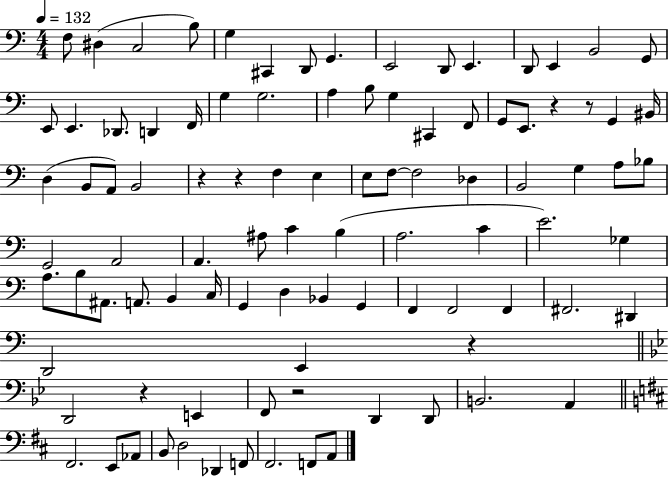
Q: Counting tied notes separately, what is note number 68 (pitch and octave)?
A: F2